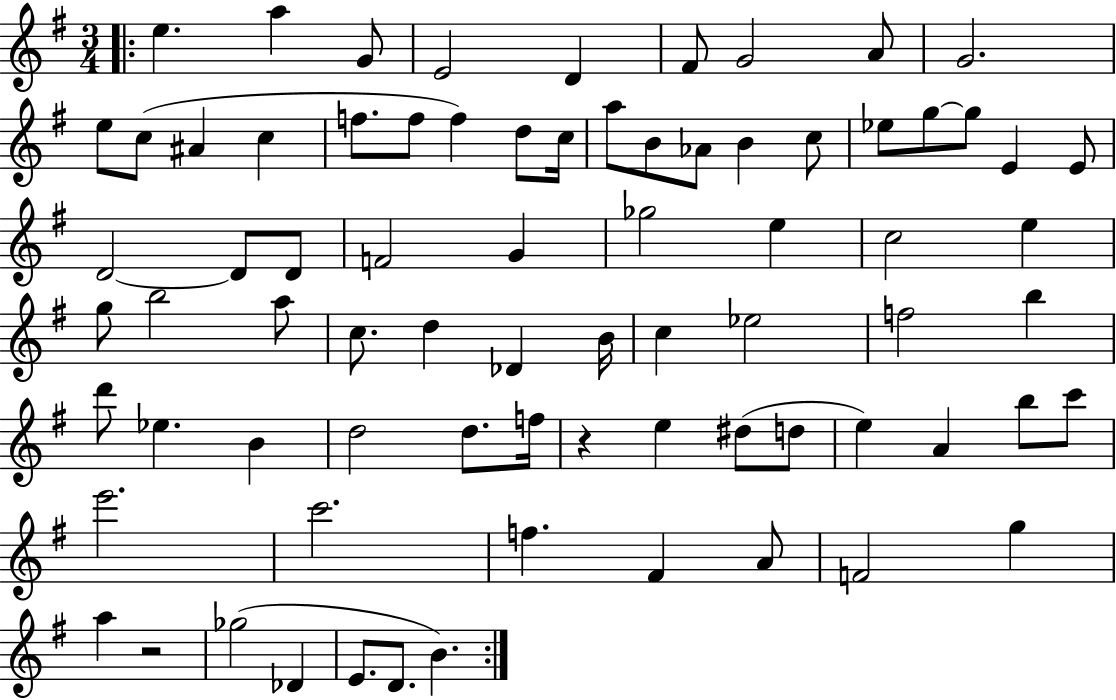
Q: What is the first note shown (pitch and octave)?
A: E5